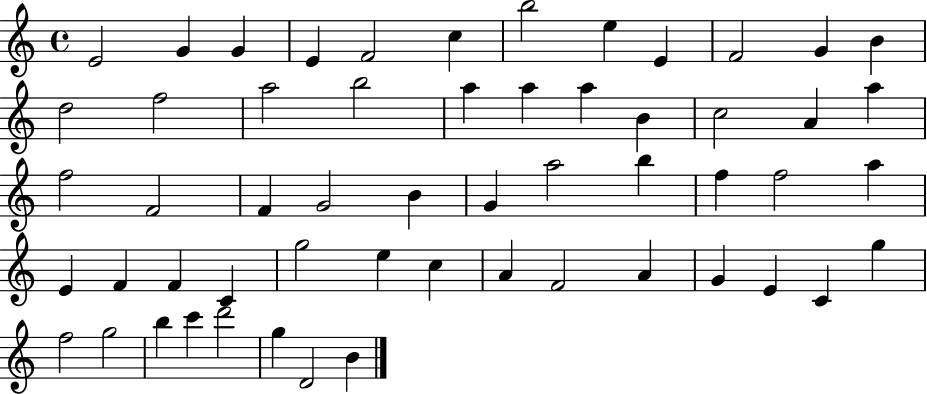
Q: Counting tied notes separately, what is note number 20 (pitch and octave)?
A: B4